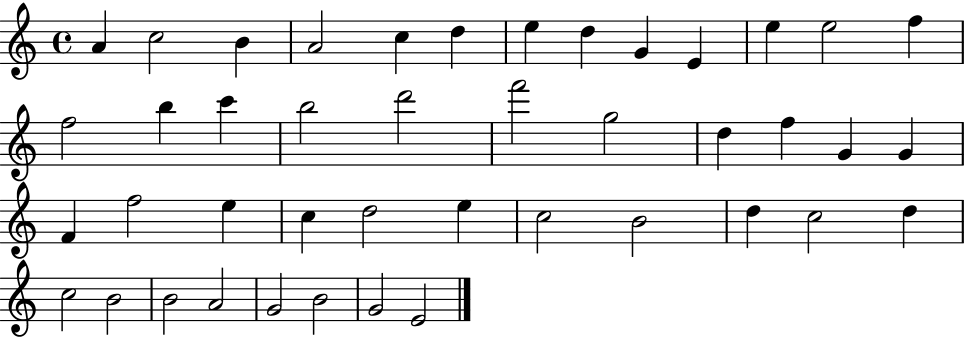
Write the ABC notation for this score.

X:1
T:
M:C
L:1/8
K:C
A2 c4 B2 | A4 c2 d2 | e2 d2 G2 E2 | e2 e4 f2 |
f4 b2 c'2 | b4 d'4 | f'4 g4 | d2 f2 G2 G2 |
F2 f4 e2 | c2 d4 e2 | c4 B4 | d2 c4 d2 |
c4 B4 | B4 A4 | G4 B4 | G4 E4 |]